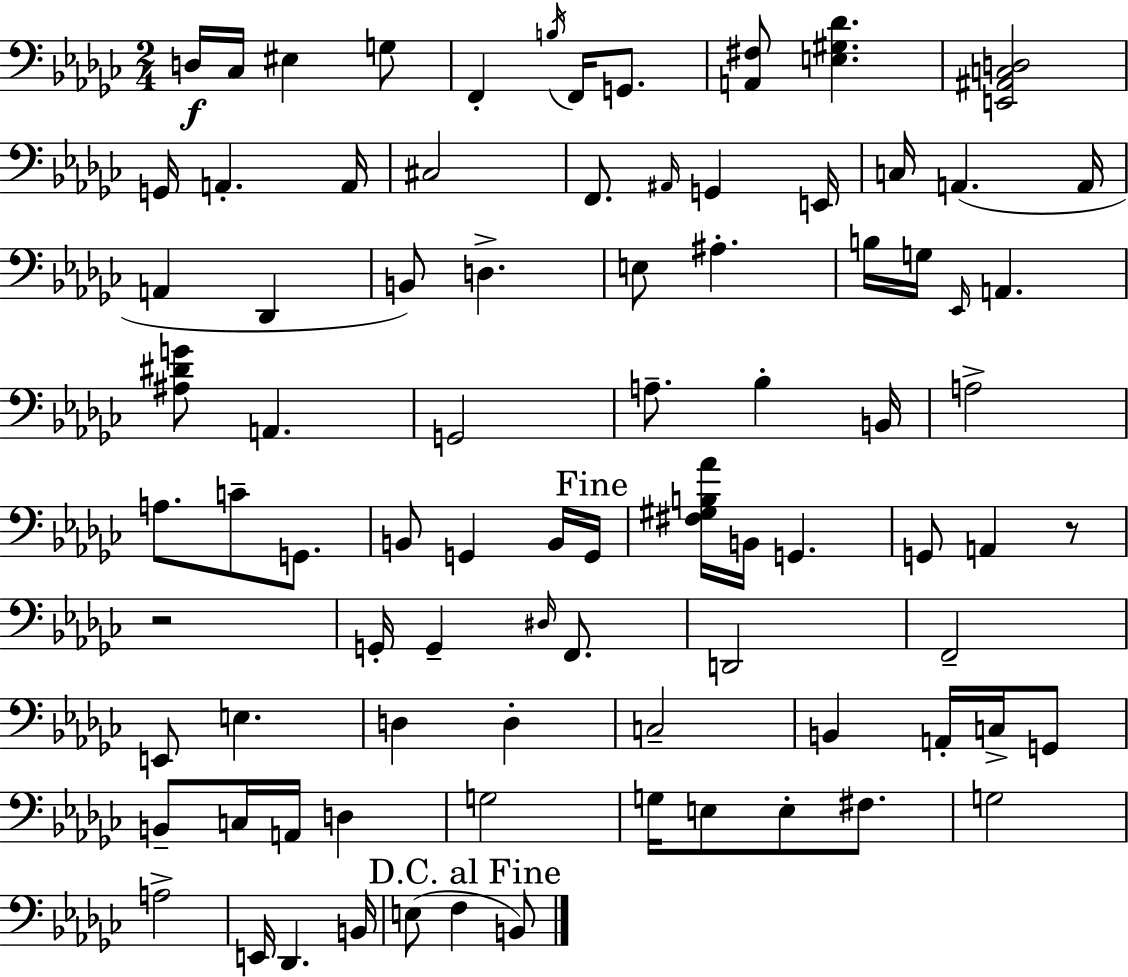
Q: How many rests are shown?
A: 2